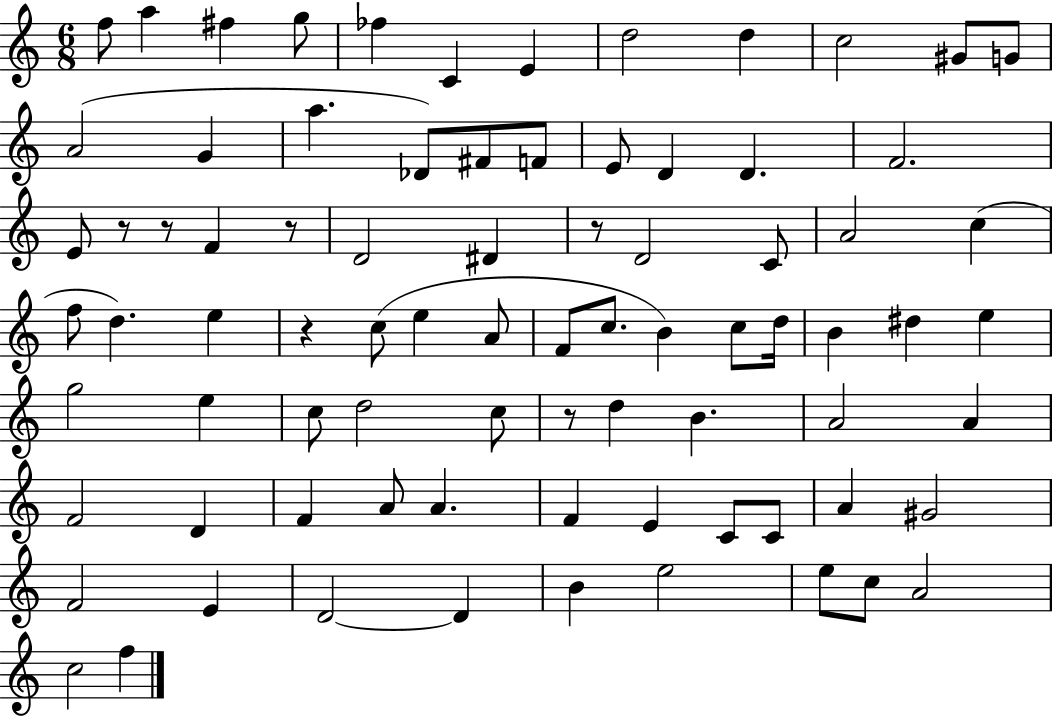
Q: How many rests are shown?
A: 6